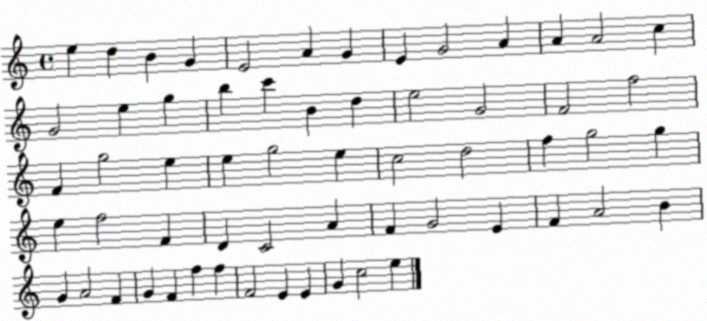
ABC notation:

X:1
T:
M:C
L:1/8
K:C
e2 d2 B2 G2 | E4 A2 G2 | E2 G4 A2 | A2 A4 c2 |
G4 e2 g2 | b2 c'2 B2 d2 | e4 G4 | F4 f4 |
F2 g4 e2 | e2 g4 e2 | c4 d4 | f2 g4 g2 |
e2 f4 F2 | D2 C4 A2 | F2 G4 E2 | F2 A4 B2 |
G2 A4 F2 | G2 F2 f2 f2 | F4 E2 E2 | G2 c4 e2 |]